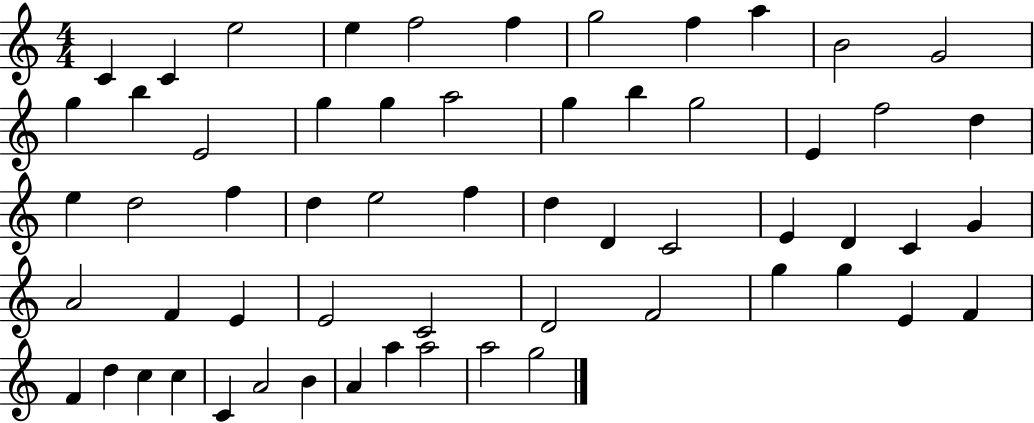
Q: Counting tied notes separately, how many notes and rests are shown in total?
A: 59